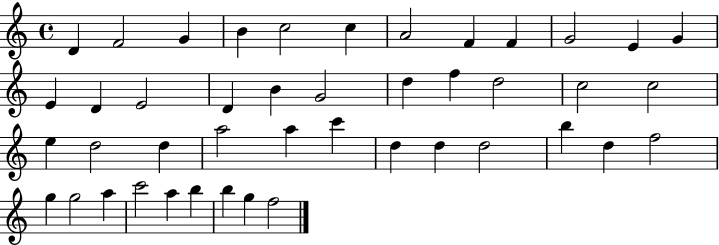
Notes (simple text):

D4/q F4/h G4/q B4/q C5/h C5/q A4/h F4/q F4/q G4/h E4/q G4/q E4/q D4/q E4/h D4/q B4/q G4/h D5/q F5/q D5/h C5/h C5/h E5/q D5/h D5/q A5/h A5/q C6/q D5/q D5/q D5/h B5/q D5/q F5/h G5/q G5/h A5/q C6/h A5/q B5/q B5/q G5/q F5/h